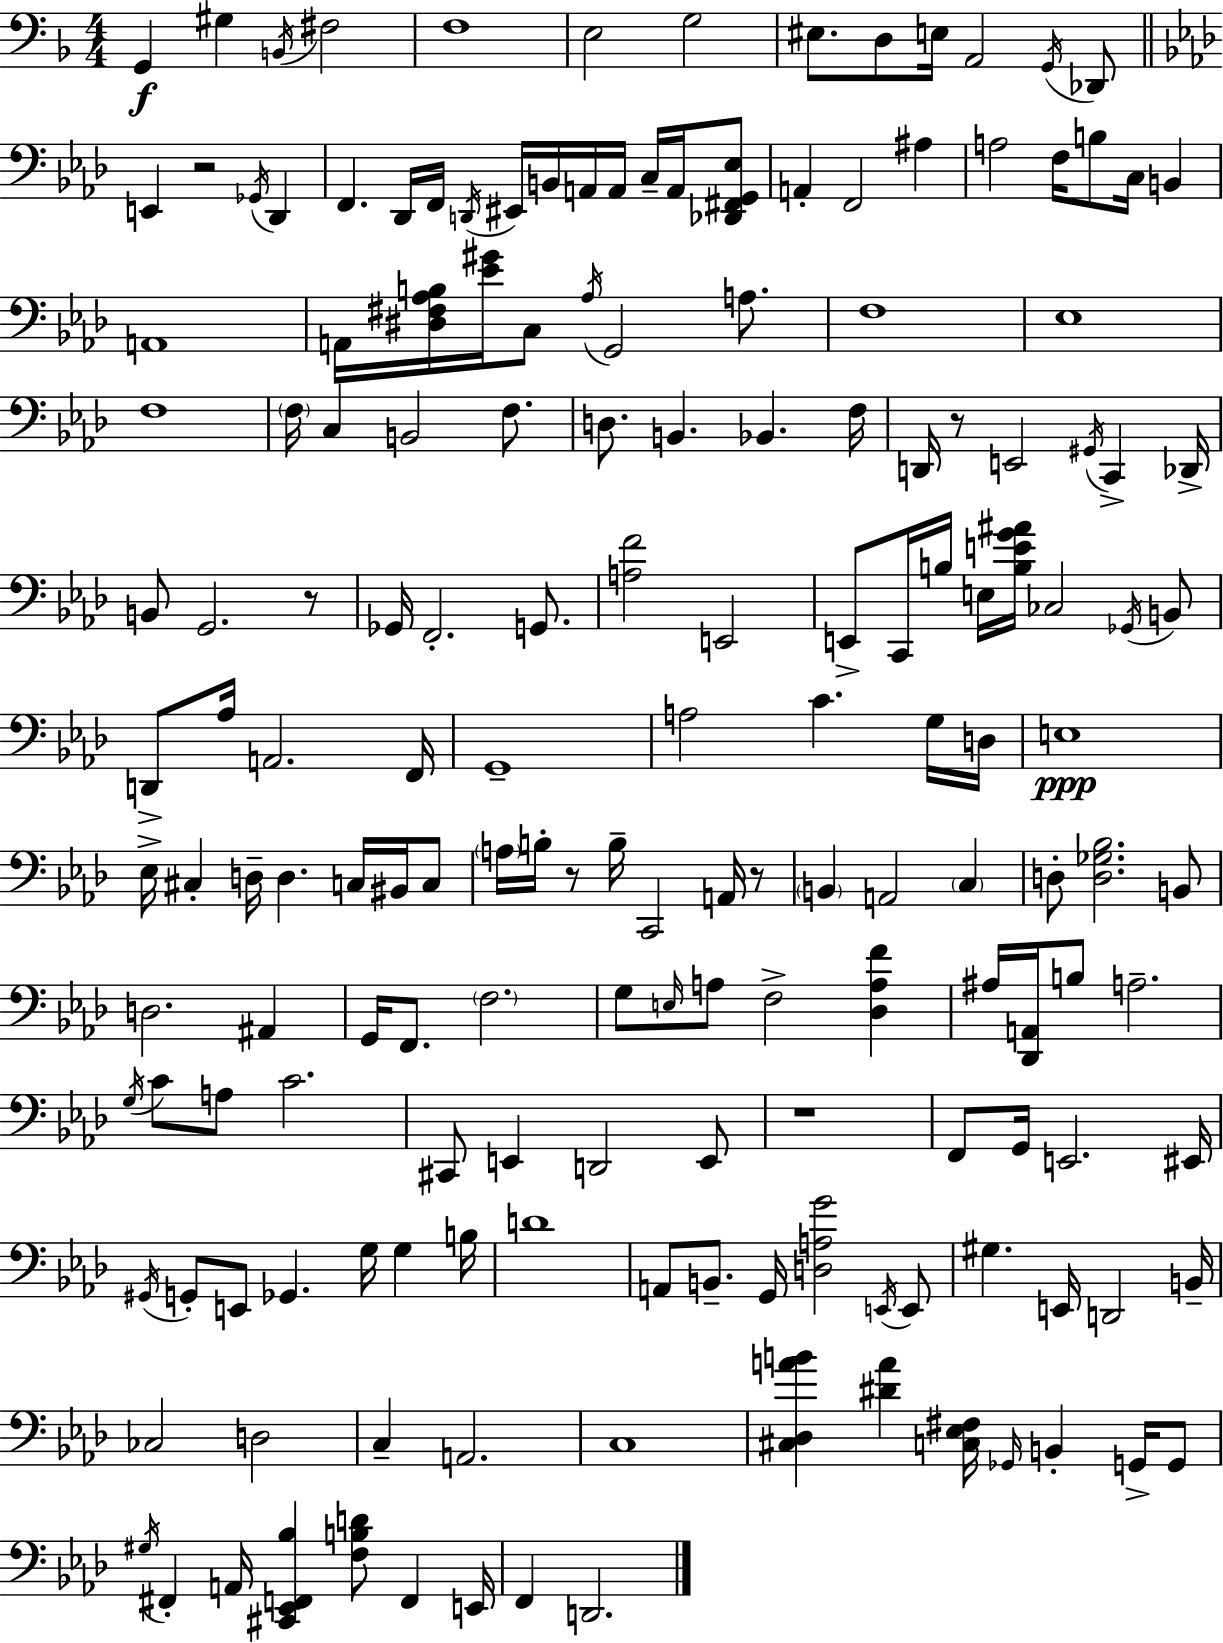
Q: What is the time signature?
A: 4/4